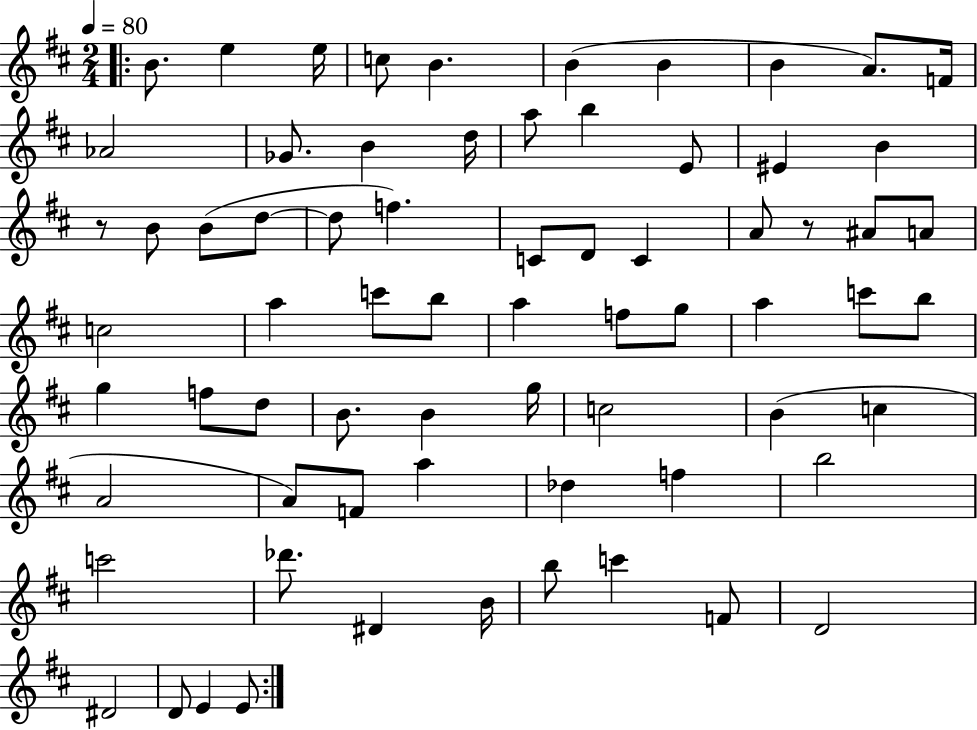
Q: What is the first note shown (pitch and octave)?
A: B4